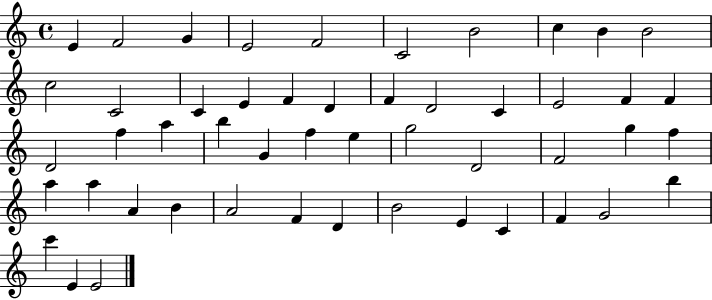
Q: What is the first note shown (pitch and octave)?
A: E4